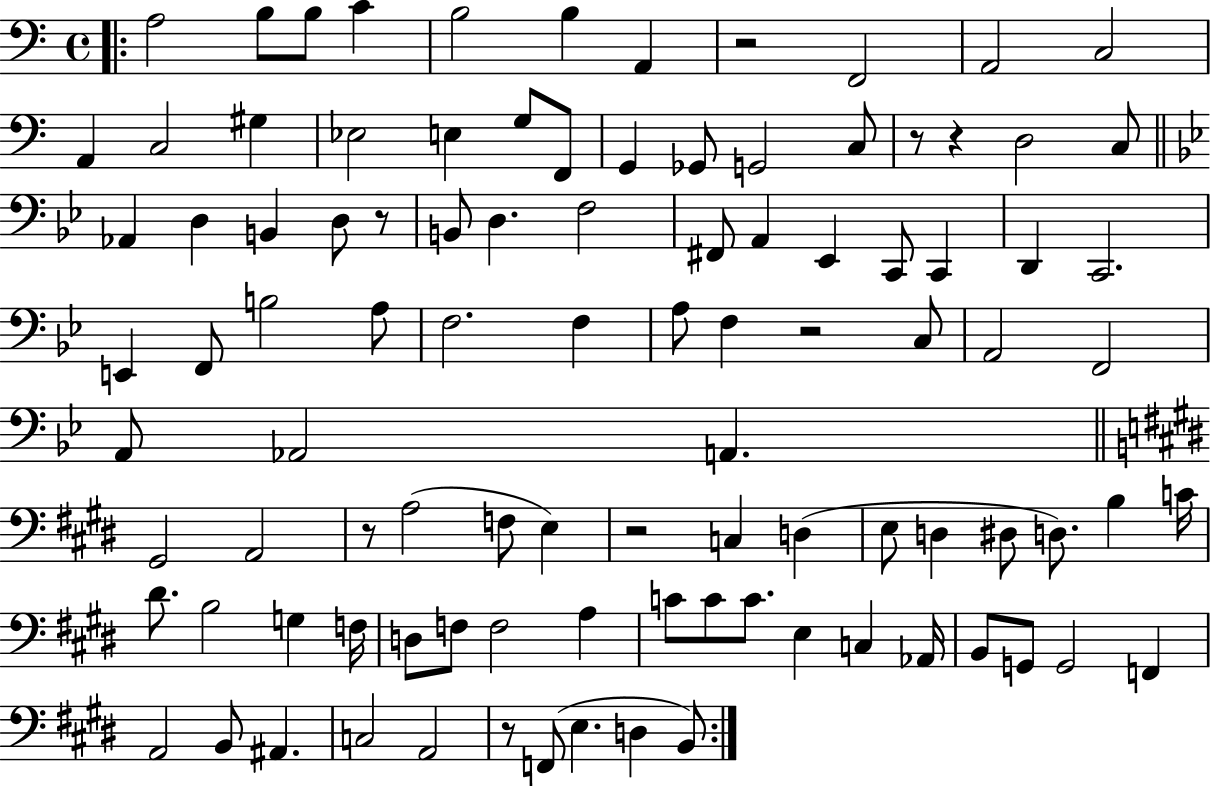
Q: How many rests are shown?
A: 8